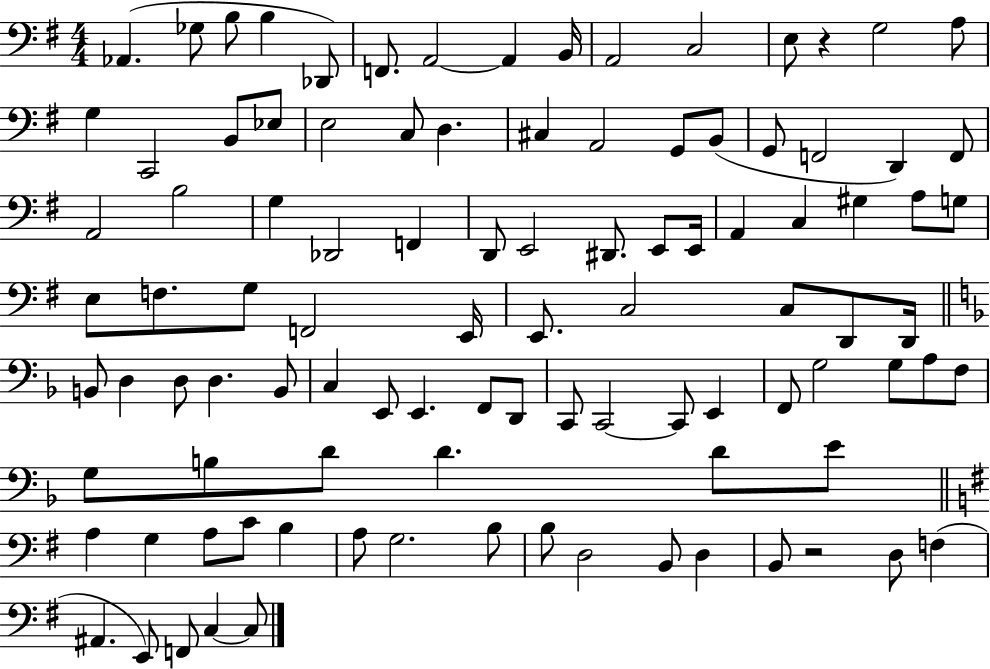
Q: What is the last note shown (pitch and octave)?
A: C3